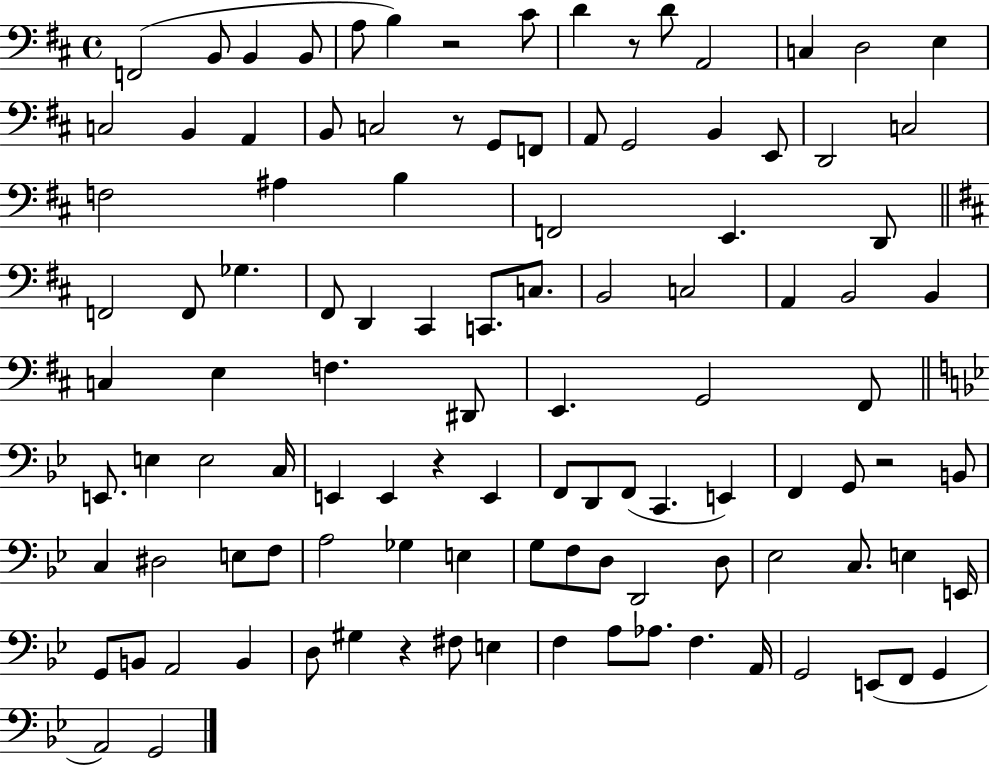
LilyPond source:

{
  \clef bass
  \time 4/4
  \defaultTimeSignature
  \key d \major
  f,2( b,8 b,4 b,8 | a8 b4) r2 cis'8 | d'4 r8 d'8 a,2 | c4 d2 e4 | \break c2 b,4 a,4 | b,8 c2 r8 g,8 f,8 | a,8 g,2 b,4 e,8 | d,2 c2 | \break f2 ais4 b4 | f,2 e,4. d,8 | \bar "||" \break \key d \major f,2 f,8 ges4. | fis,8 d,4 cis,4 c,8. c8. | b,2 c2 | a,4 b,2 b,4 | \break c4 e4 f4. dis,8 | e,4. g,2 fis,8 | \bar "||" \break \key bes \major e,8. e4 e2 c16 | e,4 e,4 r4 e,4 | f,8 d,8 f,8( c,4. e,4) | f,4 g,8 r2 b,8 | \break c4 dis2 e8 f8 | a2 ges4 e4 | g8 f8 d8 d,2 d8 | ees2 c8. e4 e,16 | \break g,8 b,8 a,2 b,4 | d8 gis4 r4 fis8 e4 | f4 a8 aes8. f4. a,16 | g,2 e,8( f,8 g,4 | \break a,2) g,2 | \bar "|."
}